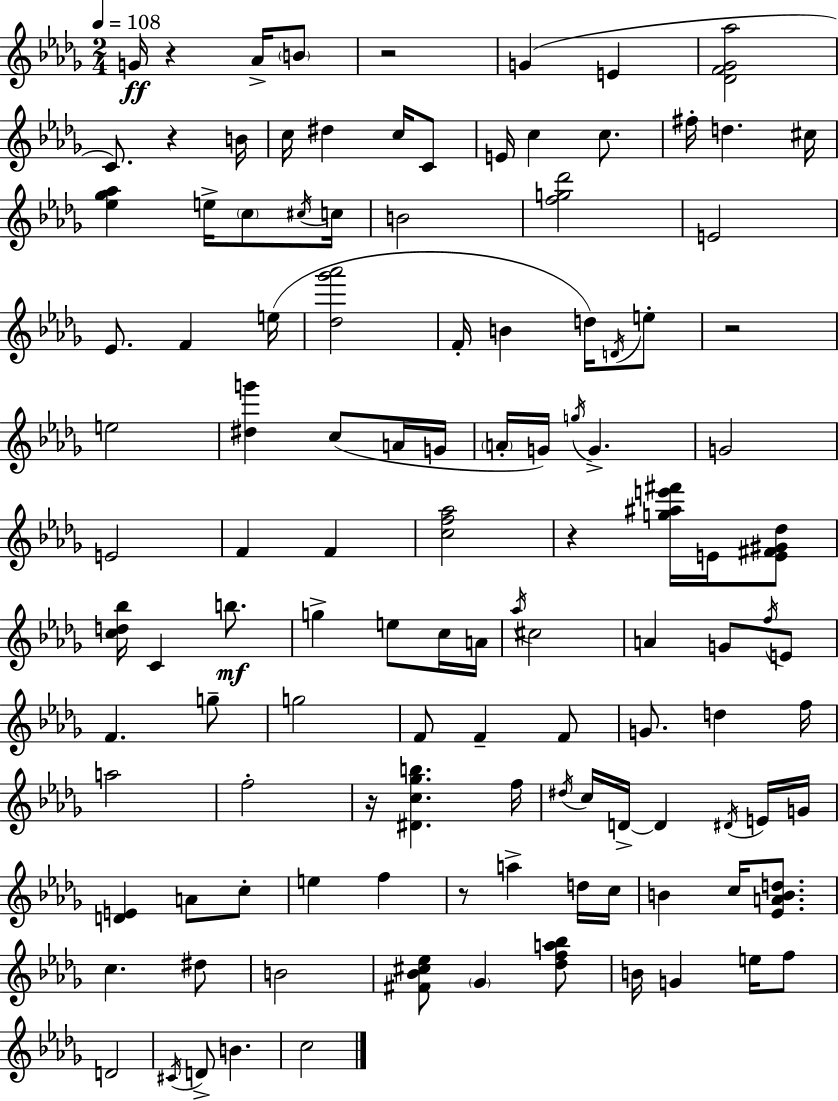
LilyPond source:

{
  \clef treble
  \numericTimeSignature
  \time 2/4
  \key bes \minor
  \tempo 4 = 108
  g'16\ff r4 aes'16-> \parenthesize b'8 | r2 | g'4( e'4 | <des' f' ges' aes''>2 | \break c'8.) r4 b'16 | c''16 dis''4 c''16 c'8 | e'16 c''4 c''8. | fis''16-. d''4. cis''16 | \break <ees'' ges'' aes''>4 e''16-> \parenthesize c''8 \acciaccatura { cis''16 } c''16 | b'2 | <f'' g'' des'''>2 | e'2 | \break ees'8. f'4 e''16( | <des'' ges''' aes'''>2 | f'16-. b'4 d''16) \acciaccatura { d'16 } e''8-. | r2 | \break e''2 | <dis'' g'''>4 c''8( a'16 g'16 | \parenthesize a'16-. g'16) \acciaccatura { g''16 } g'4.-> | g'2 | \break e'2 | f'4 f'4 | <c'' f'' aes''>2 | r4 <g'' ais'' e''' fis'''>16 e'16 <e' fis' gis' des''>8 | \break <c'' d'' bes''>16 c'4 b''8.\mf | g''4-> e''8 c''16 a'16 | \acciaccatura { aes''16 } cis''2 | a'4 g'8 \acciaccatura { f''16 } e'8 | \break f'4. g''8-- | g''2 | f'8 f'4-- f'8 | g'8. d''4 f''16 | \break a''2 | f''2-. | r16 <dis' c'' ges'' b''>4. f''16 | \acciaccatura { dis''16 } c''16 d'16->~ d'4 \acciaccatura { dis'16 } e'16 g'16 | \break <d' e'>4 a'8 c''8-. | e''4 f''4 | r8 a''4-> d''16 c''16 | b'4 c''16 <ees' a' b' d''>8. | \break c''4. dis''8 | b'2 | <fis' bes' cis'' ees''>8 \parenthesize ges'4 <des'' f'' a'' bes''>8 | b'16 g'4 e''16 f''8 | \break d'2 | \acciaccatura { cis'16 } d'8-> b'4. | c''2 | \bar "|."
}